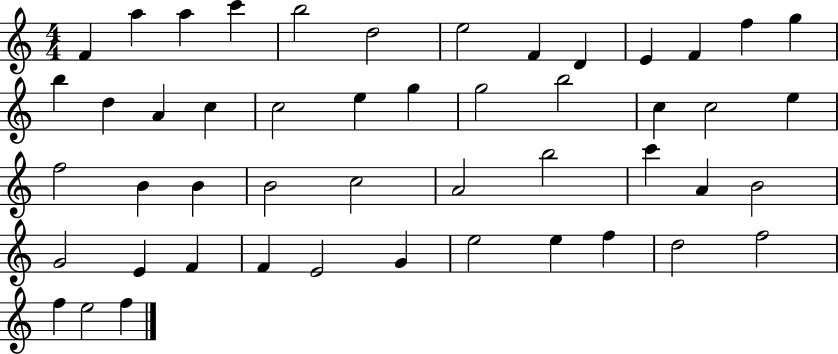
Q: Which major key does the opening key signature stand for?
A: C major